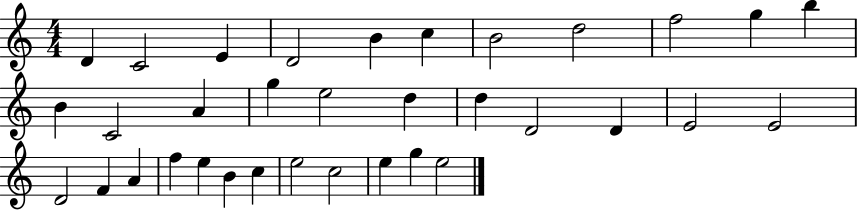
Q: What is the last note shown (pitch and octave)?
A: E5